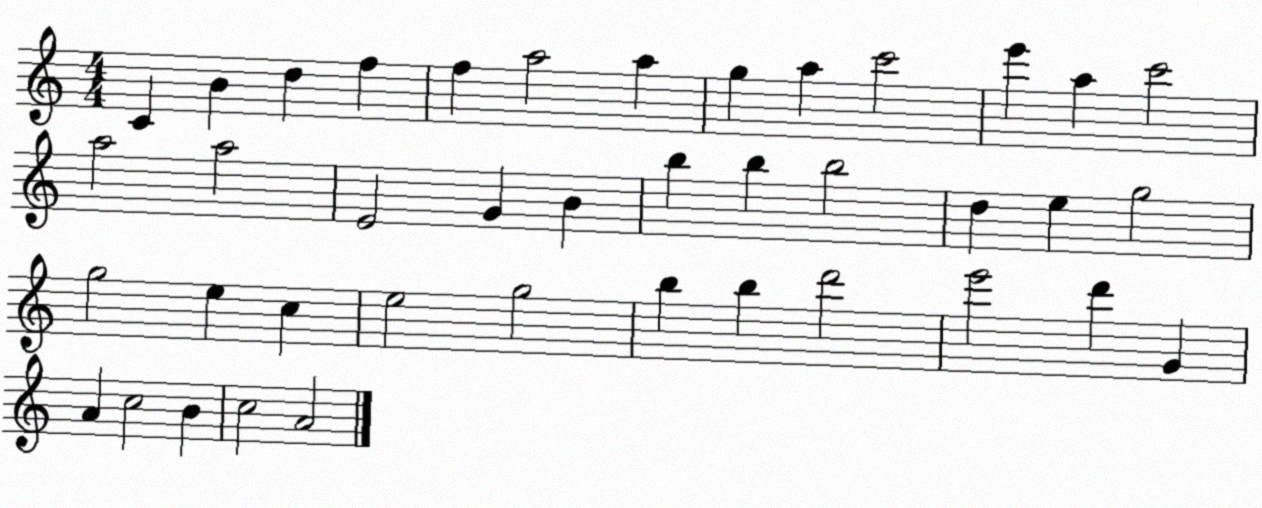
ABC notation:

X:1
T:
M:4/4
L:1/8
K:C
C2 B2 d2 f2 | f2 a4 a2 | g2 a2 c'4 | e'2 a2 c'4 |
a4 a4 | E4 G2 B2 | b2 b2 b4 | d2 e2 g4 |
g4 e2 c2 | e4 g4 | b2 b2 d'4 | e'4 d'2 G2 |
A2 c4 B2 | c4 A4 |]